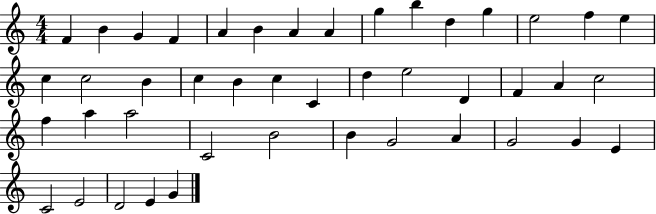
{
  \clef treble
  \numericTimeSignature
  \time 4/4
  \key c \major
  f'4 b'4 g'4 f'4 | a'4 b'4 a'4 a'4 | g''4 b''4 d''4 g''4 | e''2 f''4 e''4 | \break c''4 c''2 b'4 | c''4 b'4 c''4 c'4 | d''4 e''2 d'4 | f'4 a'4 c''2 | \break f''4 a''4 a''2 | c'2 b'2 | b'4 g'2 a'4 | g'2 g'4 e'4 | \break c'2 e'2 | d'2 e'4 g'4 | \bar "|."
}